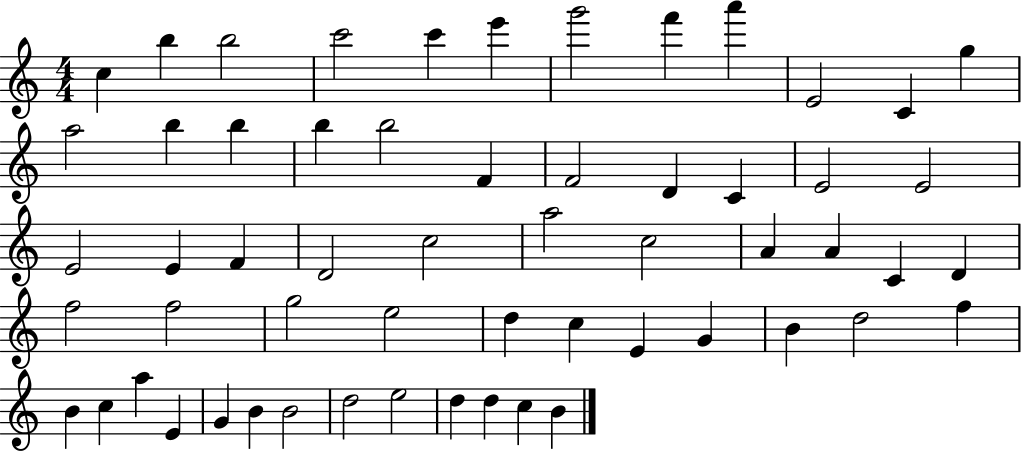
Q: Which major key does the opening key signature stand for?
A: C major